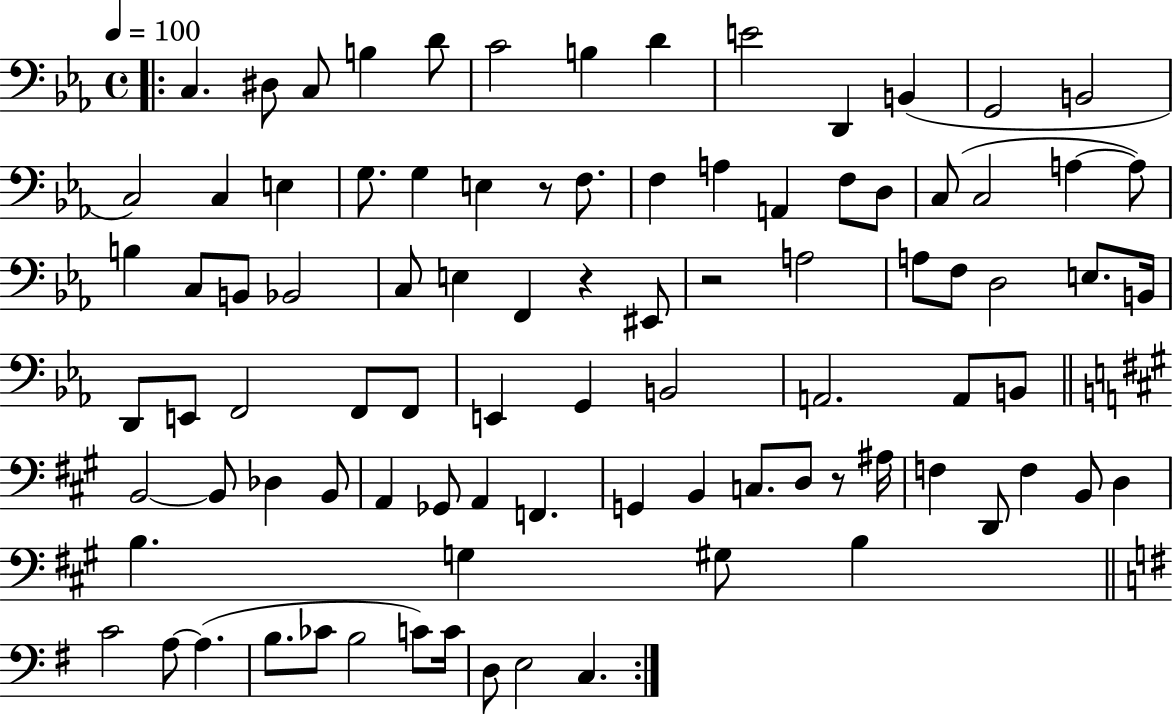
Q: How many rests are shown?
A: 4